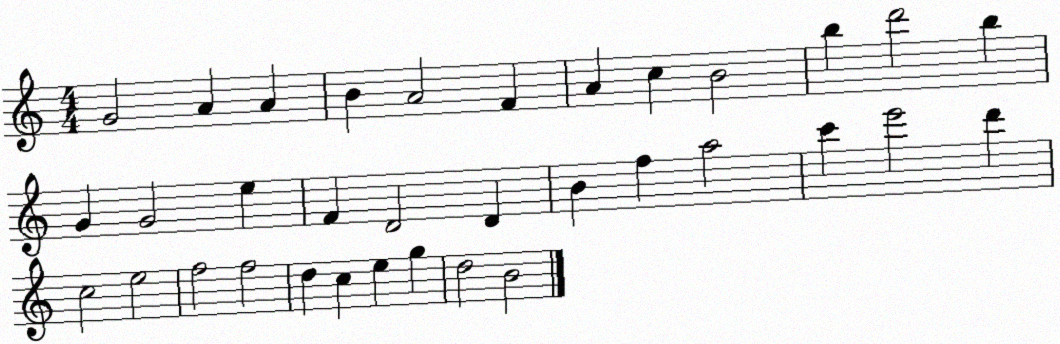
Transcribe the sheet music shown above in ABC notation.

X:1
T:
M:4/4
L:1/8
K:C
G4 A2 A2 | B2 A4 F2 | A2 c2 B4 | b2 d'4 b2 |
G2 G4 e2 | F2 D4 D2 | B2 f2 a4 | c'2 e'4 d'2 |
c4 e4 | f4 f4 | d2 c2 e2 g2 | d4 B4 |]